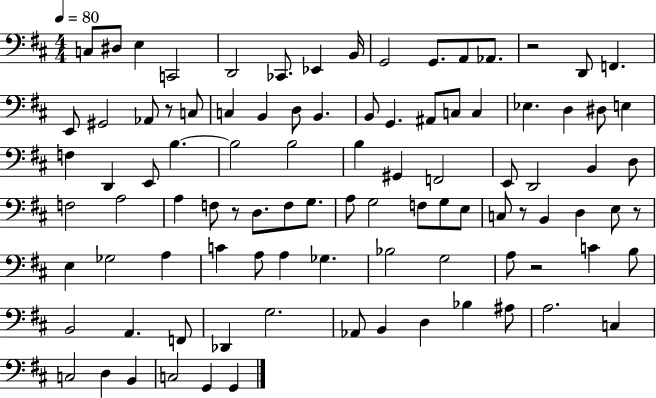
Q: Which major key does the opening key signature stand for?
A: D major